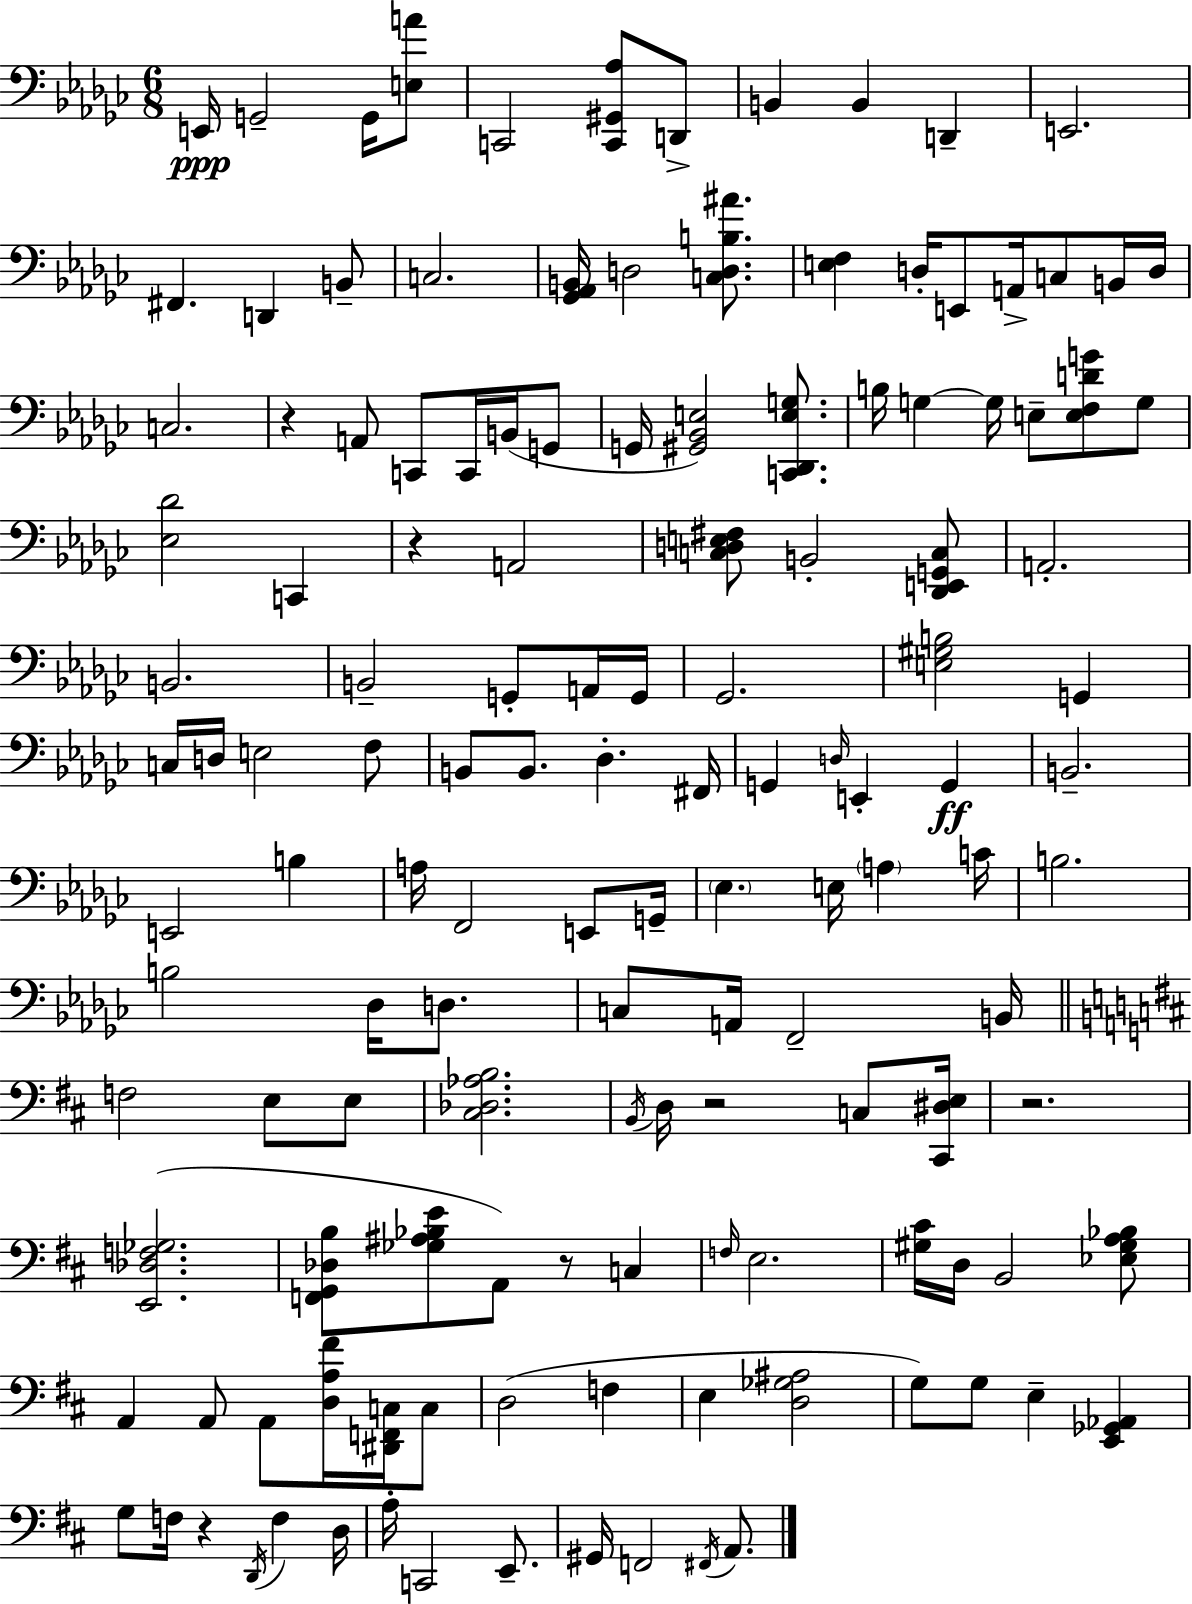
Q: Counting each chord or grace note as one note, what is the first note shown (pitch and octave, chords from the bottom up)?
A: E2